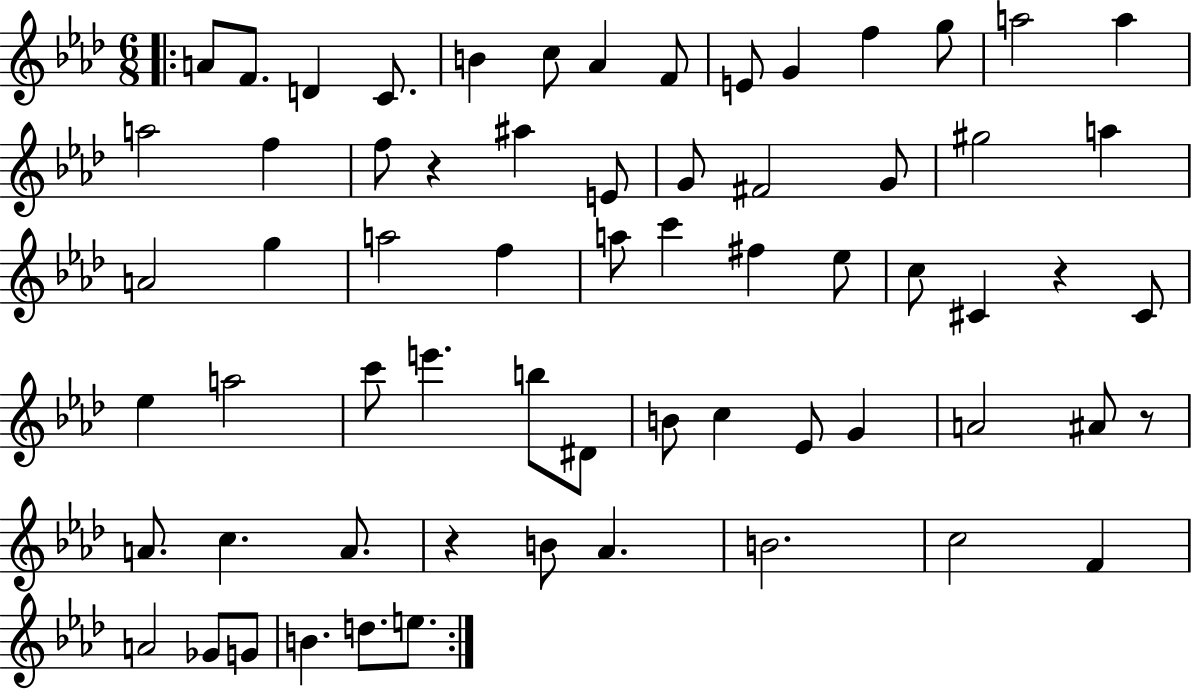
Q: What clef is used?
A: treble